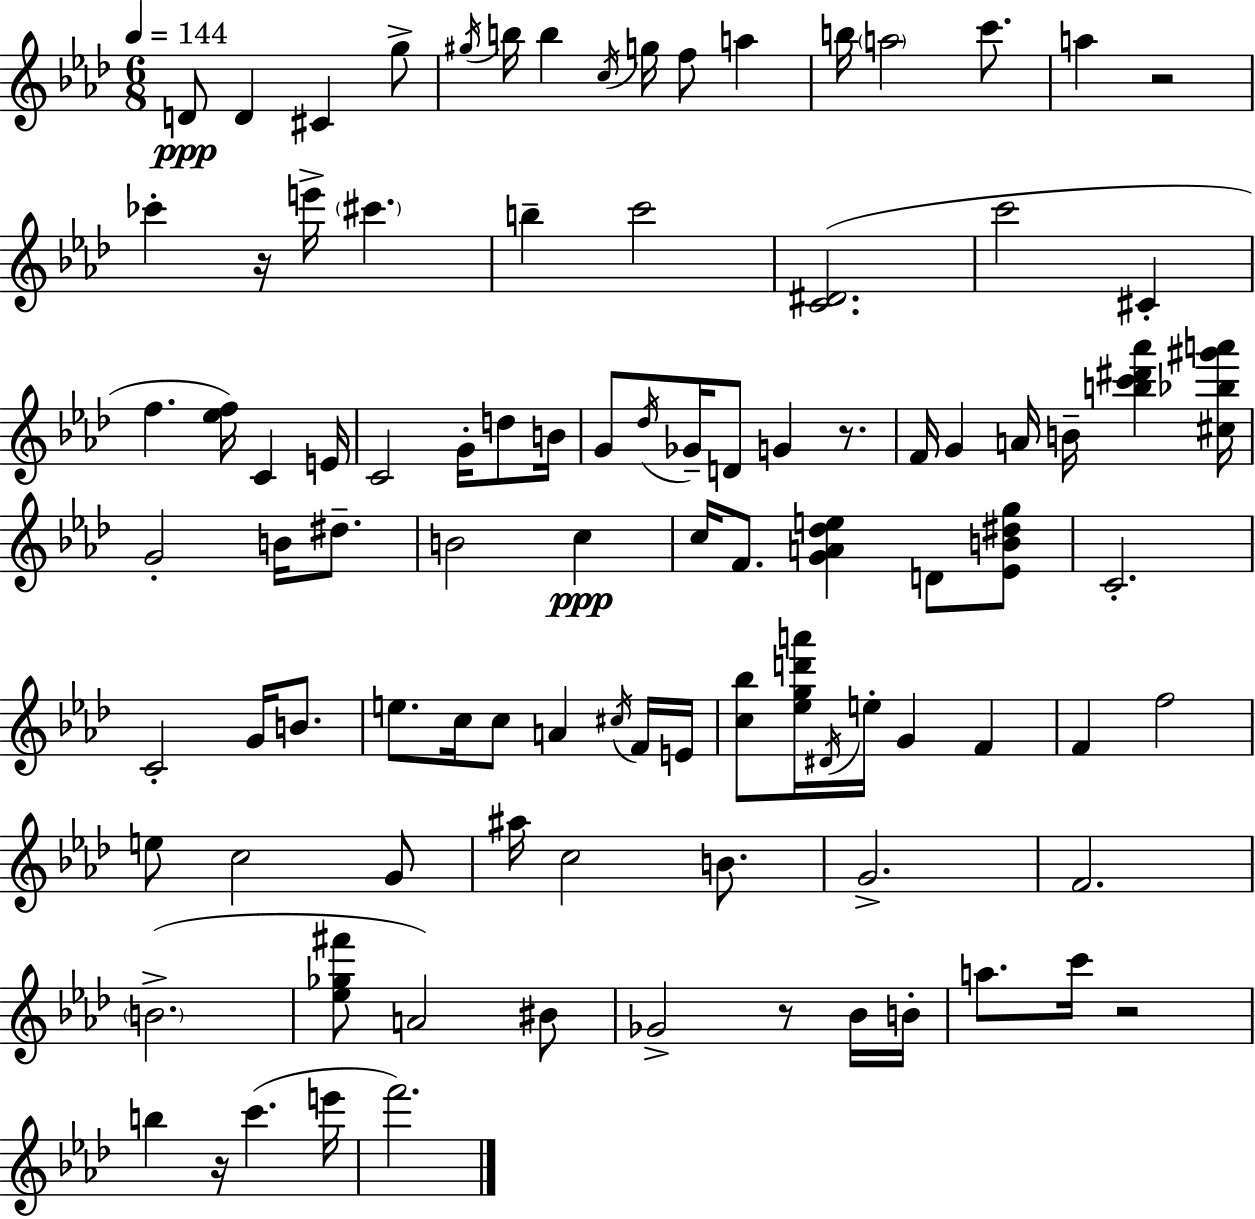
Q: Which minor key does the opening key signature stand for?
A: F minor